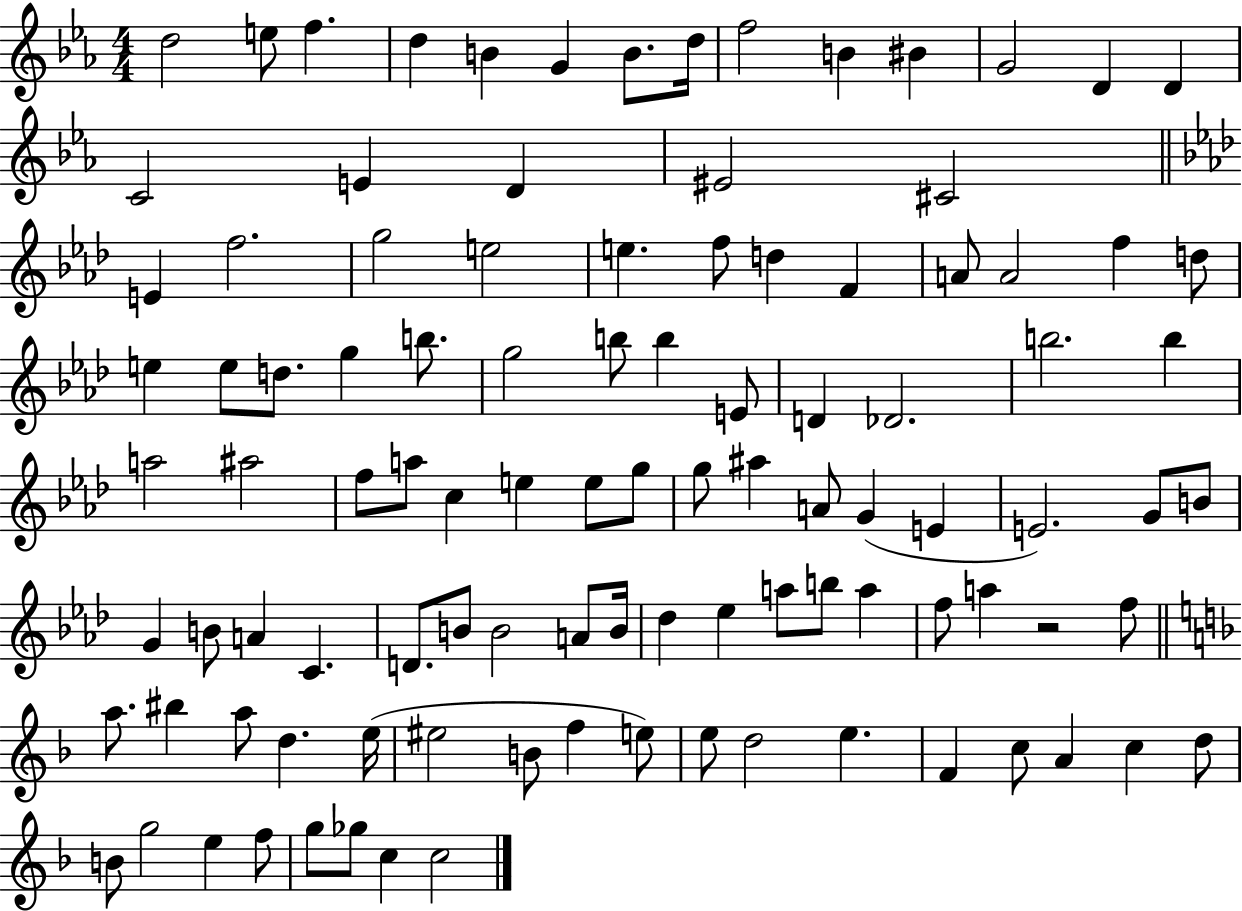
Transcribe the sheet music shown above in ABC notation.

X:1
T:
M:4/4
L:1/8
K:Eb
d4 =e f3 | d2 =B2 G2 =B3/2 d/2 | f4 =B2 ^B2 | G4 D2 D2 |
C4 =E2 D2 | ^E4 ^C4 ||
K:Ab
=E2 f6 | g4 =e4 | =e3 f =d2 F2 | =A =A4 f2 =d |
=e2 =e =d3/2 g2 =b3/2 | g4 =b =b2 =E | =D2 _D6 | =b6 =b2 |
=a4 ^a4 | f =a c2 =e2 =e g | g ^a2 =A (G2 =E2 | =E6) G =B |
G2 =B =A2 C3 | =D3/2 =B =B4 =A =B/2 | d2 e2 =a =b =a2 | f =a2 z4 f ||
K:Dm
a3/2 ^b2 a d3 (e/2 | ^e4 =B f2 =e) | e d4 e3 | F2 c A2 c2 d |
=B g4 e2 f | g _g c2 c4 |]